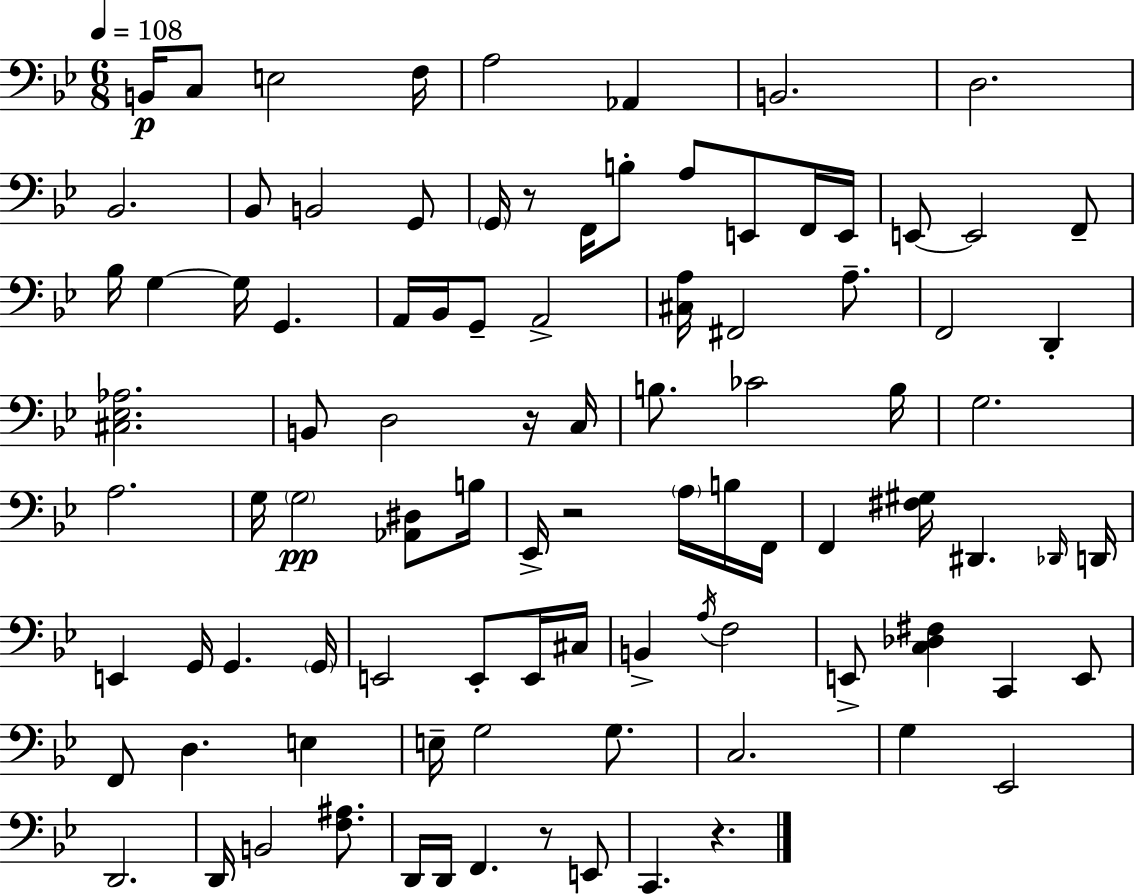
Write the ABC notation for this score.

X:1
T:
M:6/8
L:1/8
Q:1/4=108
K:Bb clef=bass
!p!=B,,/2 C, =E,4 F,/2 | A,4 _A,,2 | =B,,6 | D,6 |
B,,6 | B,, =B,,4 G,, | G,,/2 z F,,/2 .=B, A, =E,, F,,/2 =E,,/2 | =E,,- =E,,4 !tenuto!F,, |
B,/2 G,2- G,/2 G,,3 | A,,/2 B,,/2 !tenuto!G,, !accent!A,,4 | [^C,A,]/2 ^F,,4 !tenuto!A,3/2 | F,,4 .D,,2 |
[^C,E,_A,]6 | =B,, D,4 z/2 C,/2 | =B,3/2 _C4 =B,/2 | G,6 |
A,6 | G,/2 !pp!G,4 [_A,,^D,] =B,/2 | !accent!E,,/2 z4 A,/2 =B,/2 F,,/2 | F,,2 [^F,^G,]/2 ^D,,3 {_D,,/2} =D,,/2 |
=E,,2 G,,/2 G,,3 G,,/2 | =E,,4 .=E,, =E,,/2 ^C,/2 | !accent!=B,,2 {/A,/2} F,4 | !accent!=E,, [C,_D,^F,]2 C,,2 =E,, |
F,, D,3 =E,2 | !tenuto!=E,/2 G,4 G,3/2 | C,6 | G,2 E,,4 |
D,,6 | D,,/2 =B,,4 [F,^A,]3/2 | D,,/2 D,,/2 F,,3 z =E,, | C,,3 z3 |]